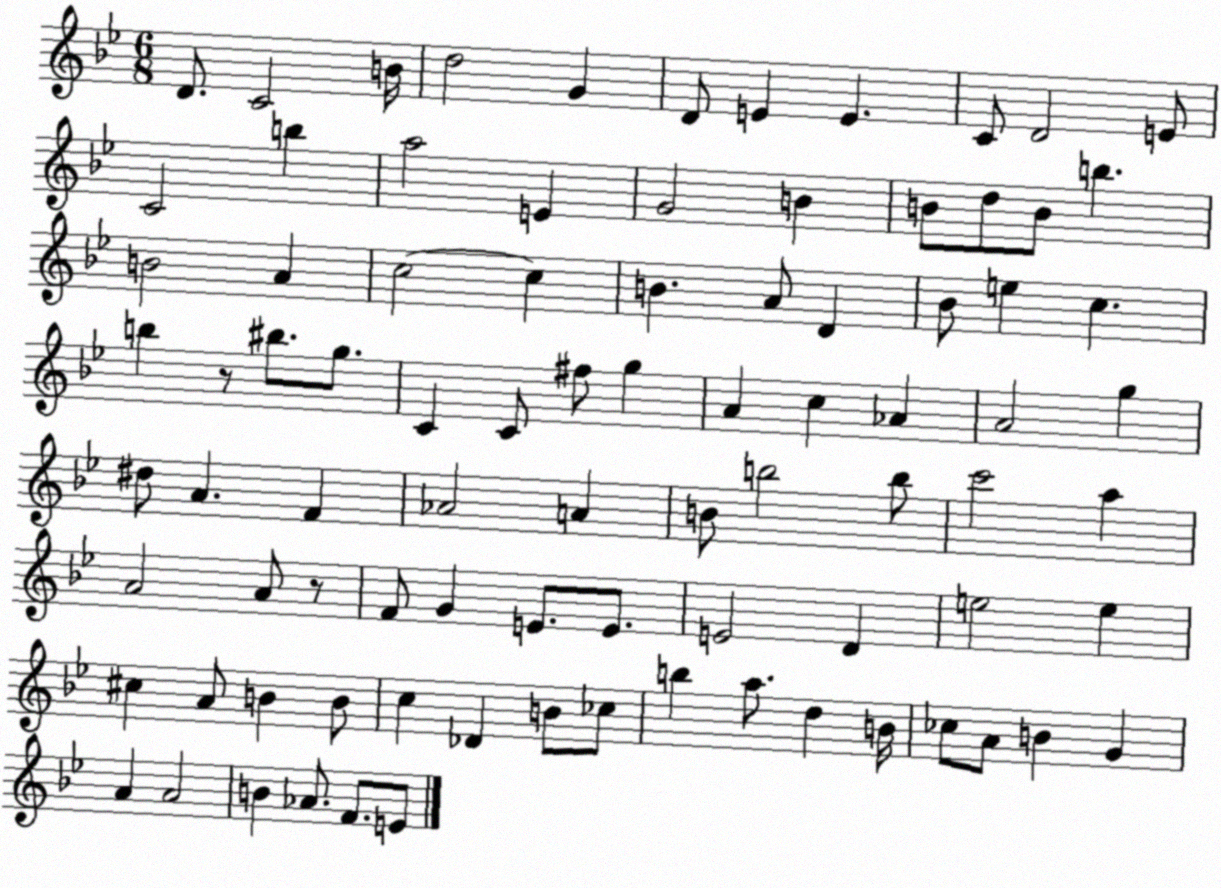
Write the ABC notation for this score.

X:1
T:
M:6/8
L:1/8
K:Bb
D3/2 C4 =B/2 | d4 G2 | D =E2 =E3 | C D4 =E |
C4 =b2 | a4 =E2 | G4 =B2 | =B d =B =b3 |
=B4 A2 | c4- c2 | =B3 A D2 | B =e2 c3 |
=b2 z ^b3/2 g3/2 | C2 C ^f g2 | A2 c2 _A2 | A4 g2 |
^d A3 F2 | _A4 =A2 | =B =b4 =b | c'4 a2 |
A4 A z | F G2 =E3/2 =E3/2 | =E4 D2 | =e4 =e2 |
^c2 A =B2 =B | c2 _D2 =B _c | =b2 a3/2 d2 =B/2 | _c A =B2 G2 |
A2 A4 | =B2 _A3/2 F3/2 =E |]